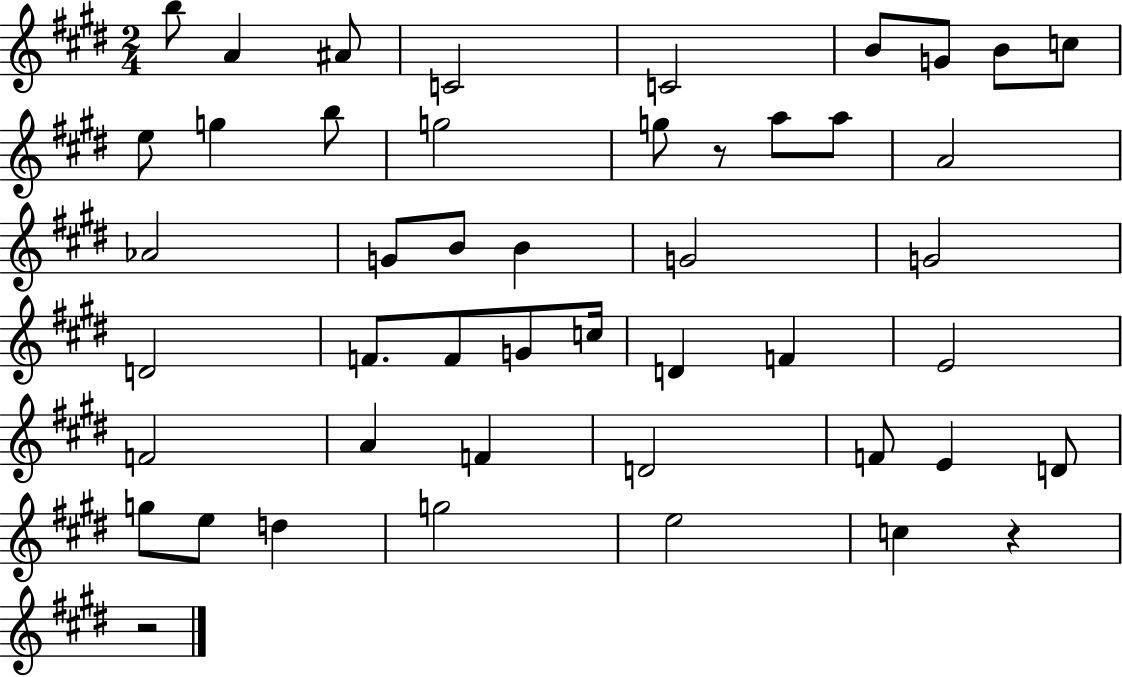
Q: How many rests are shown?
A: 3